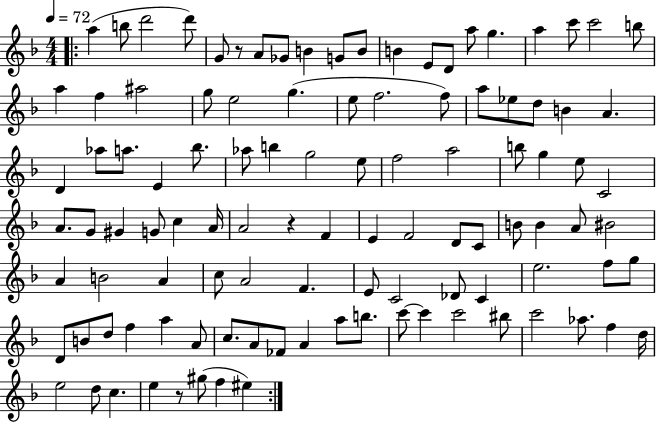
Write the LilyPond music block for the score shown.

{
  \clef treble
  \numericTimeSignature
  \time 4/4
  \key f \major
  \tempo 4 = 72
  \repeat volta 2 { \bar ".|:" a''4( b''8 d'''2 d'''8) | g'8 r8 a'8 ges'8 b'4 g'8 b'8 | b'4 e'8 d'8 a''8 g''4. | a''4 c'''8 c'''2 b''8 | \break a''4 f''4 ais''2 | g''8 e''2 g''4.( | e''8 f''2. f''8) | a''8 ees''8 d''8 b'4 a'4. | \break d'4 aes''8 a''8. e'4 bes''8. | aes''8 b''4 g''2 e''8 | f''2 a''2 | b''8 g''4 e''8 c'2 | \break a'8. g'8 gis'4 g'8 c''4 a'16 | a'2 r4 f'4 | e'4 f'2 d'8 c'8 | b'8 b'4 a'8 bis'2 | \break a'4 b'2 a'4 | c''8 a'2 f'4. | e'8 c'2 des'8 c'4 | e''2. f''8 g''8 | \break d'8 b'8 d''8 f''4 a''4 a'8 | c''8. a'8 fes'8 a'4 a''8 b''8. | c'''8~ c'''4 c'''2 bis''8 | c'''2 aes''8. f''4 d''16 | \break e''2 d''8 c''4. | e''4 r8 gis''8( f''4 eis''4) | }
}